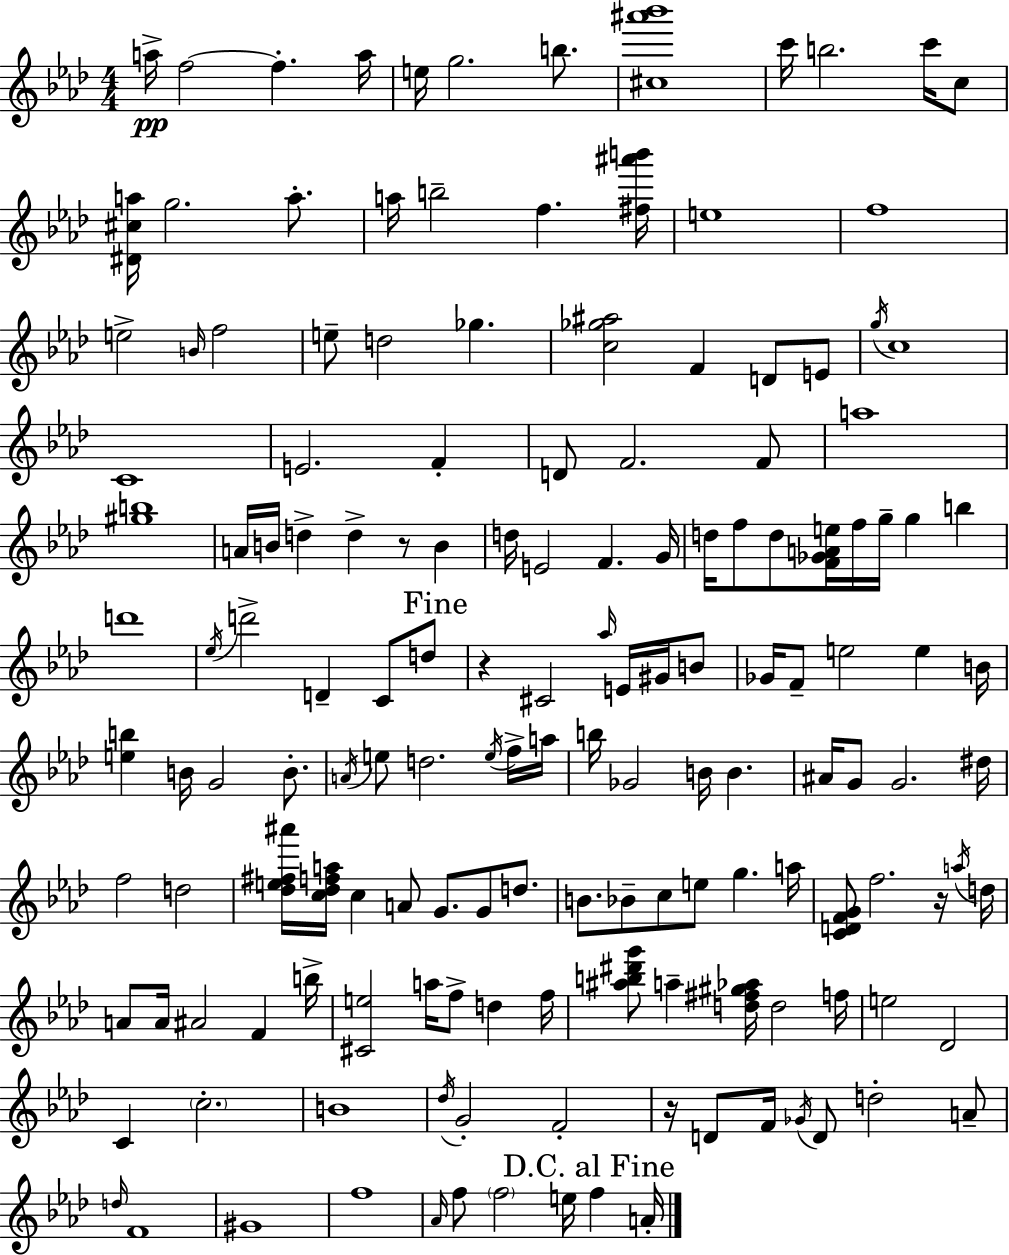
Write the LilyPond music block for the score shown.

{
  \clef treble
  \numericTimeSignature
  \time 4/4
  \key f \minor
  a''16->\pp f''2~ f''4.-. a''16 | e''16 g''2. b''8. | <cis'' ais''' bes'''>1 | c'''16 b''2. c'''16 c''8 | \break <dis' cis'' a''>16 g''2. a''8.-. | a''16 b''2-- f''4. <fis'' ais''' b'''>16 | e''1 | f''1 | \break e''2-> \grace { b'16 } f''2 | e''8-- d''2 ges''4. | <c'' ges'' ais''>2 f'4 d'8 e'8 | \acciaccatura { g''16 } c''1 | \break c'1 | e'2. f'4-. | d'8 f'2. f'8 | a''1 | \break <gis'' b''>1 | a'16 b'16 d''4-> d''4-> r8 b'4 | d''16 e'2 f'4. g'16 | d''16 f''8 d''8 <f' ges' a' e''>16 f''16 g''16-- g''4 b''4 | \break d'''1 | \acciaccatura { ees''16 } d'''2-> d'4-- c'8 d''8 | \once \override Score.RehearsalMark.break-visibility = #begin-of-line-invisible \once \override Score.RehearsalMark.self-alignment-X = #RIGHT \mark "Fine" r4 cis'2 \grace { aes''16 } e'16 gis'16 b'8 | ges'16 f'8-- e''2 e''4 b'16 | \break <e'' b''>4 b'16 g'2 b'8.-. | \acciaccatura { a'16 } e''8 d''2. \acciaccatura { e''16 } f''16-> a''16 | b''16 ges'2 b'16 b'4. | ais'16 g'8 g'2. dis''16 | \break f''2 d''2 | <des'' e'' fis'' ais'''>16 <c'' des'' f'' a''>16 c''4 a'8 g'8. g'8 d''8. | b'8. bes'8-- c''8 e''8 g''4. a''16 | <c' d' f' g'>8 f''2. r16 \acciaccatura { a''16 } d''16 | \break a'8 a'16 ais'2 f'4 b''16-> | <cis' e''>2 a''16 f''8-> d''4 f''16 | <ais'' b'' dis''' g'''>8 a''4-- <d'' fis'' gis'' aes''>16 d''2 f''16 | e''2 des'2 | \break c'4 \parenthesize c''2.-. | b'1 | \acciaccatura { des''16 } g'2-. f'2-. | r16 d'8 f'16 \acciaccatura { ges'16 } d'8 d''2-. a'8-- | \break \grace { d''16 } f'1 | gis'1 | f''1 | \grace { aes'16 } f''8 \parenthesize f''2 e''16 f''4 a'16-. | \break \once \override Score.RehearsalMark.break-visibility = #begin-of-line-invisible \once \override Score.RehearsalMark.self-alignment-X = #RIGHT \mark "D.C. al Fine" \bar "|."
}